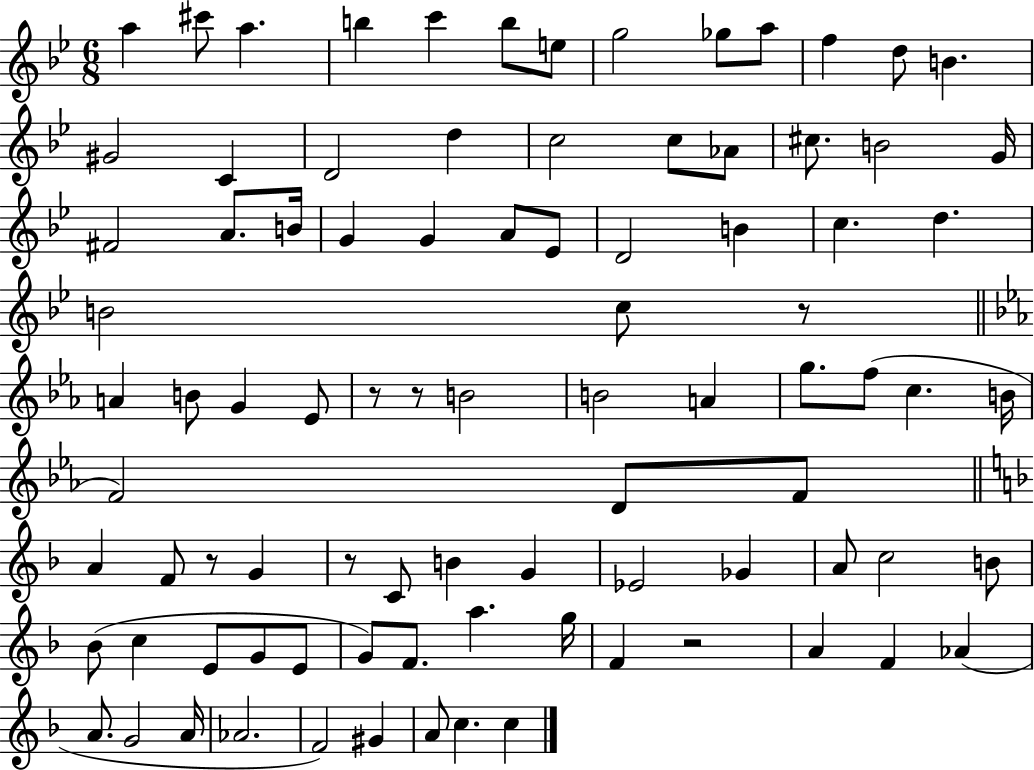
A5/q C#6/e A5/q. B5/q C6/q B5/e E5/e G5/h Gb5/e A5/e F5/q D5/e B4/q. G#4/h C4/q D4/h D5/q C5/h C5/e Ab4/e C#5/e. B4/h G4/s F#4/h A4/e. B4/s G4/q G4/q A4/e Eb4/e D4/h B4/q C5/q. D5/q. B4/h C5/e R/e A4/q B4/e G4/q Eb4/e R/e R/e B4/h B4/h A4/q G5/e. F5/e C5/q. B4/s F4/h D4/e F4/e A4/q F4/e R/e G4/q R/e C4/e B4/q G4/q Eb4/h Gb4/q A4/e C5/h B4/e Bb4/e C5/q E4/e G4/e E4/e G4/e F4/e. A5/q. G5/s F4/q R/h A4/q F4/q Ab4/q A4/e. G4/h A4/s Ab4/h. F4/h G#4/q A4/e C5/q. C5/q